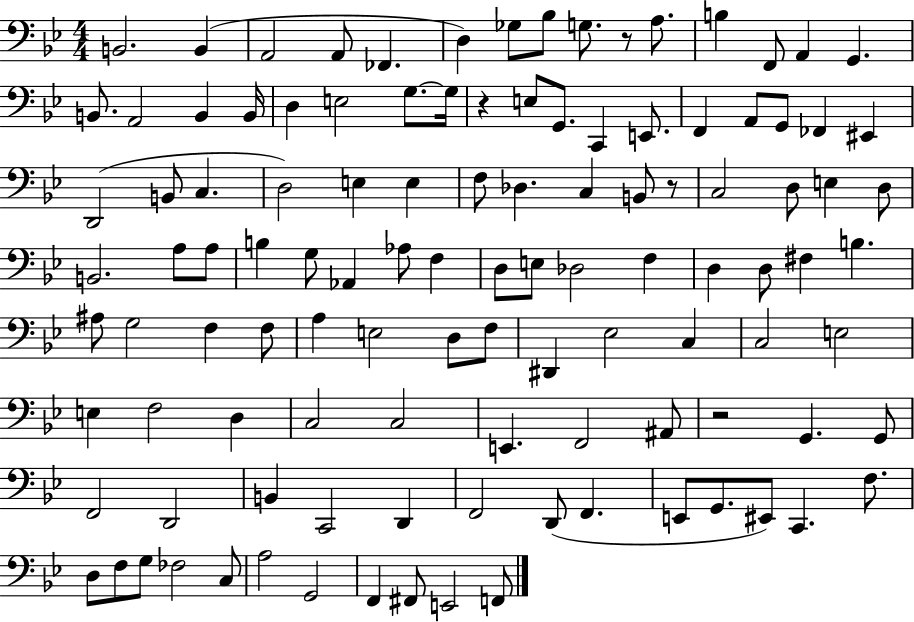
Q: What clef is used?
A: bass